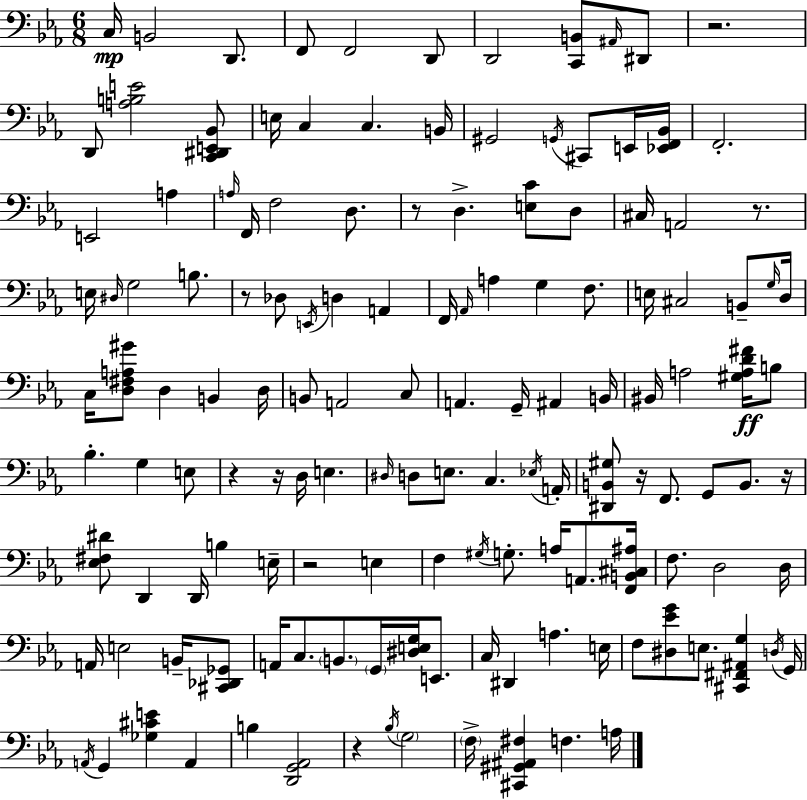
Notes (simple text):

C3/s B2/h D2/e. F2/e F2/h D2/e D2/h [C2,B2]/e {A#2/s} D#2/e R/h. D2/e [A3,B3,E4]/h [C2,D#2,E2,Bb2]/e E3/s C3/q C3/q. B2/s G#2/h {G2/s} C#2/e E2/s [Eb2,F2,Bb2]/s F2/h. E2/h A3/q {A3/s} F2/s F3/h D3/e. R/e D3/q. [E3,C4]/e D3/e C#3/s A2/h R/e. E3/s {D#3/s} G3/h B3/e. R/e Db3/e {E2/s} D3/q A2/q F2/s {Ab2/s} A3/q G3/q F3/e. E3/s C#3/h B2/e {G3/s} D3/s C3/s [D3,F#3,A3,G#4]/e D3/q B2/q D3/s B2/e A2/h C3/e A2/q. G2/s A#2/q B2/s B#2/s A3/h [G#3,A3,D4,F#4]/s B3/e Bb3/q. G3/q E3/e R/q R/s D3/s E3/q. {D#3/s} D3/e E3/e. C3/q. {Eb3/s} A2/s [D#2,B2,G#3]/e R/s F2/e. G2/e B2/e. R/s [Eb3,F#3,D#4]/e D2/q D2/s B3/q E3/s R/h E3/q F3/q {G#3/s} G3/e. A3/s A2/e. [F2,B2,C#3,A#3]/s F3/e. D3/h D3/s A2/s E3/h B2/s [C#2,Db2,Gb2]/e A2/s C3/e. B2/e. G2/s [D#3,E3,G3]/s E2/e. C3/s D#2/q A3/q. E3/s F3/e [D#3,Eb4,G4]/e E3/e. [C#2,F#2,A#2,G3]/q {D3/s} G2/s {A2/s} G2/q [Gb3,C#4,E4]/q A2/q B3/q [D2,G2,Ab2]/h R/q {Bb3/s} G3/h F3/s [C#2,G#2,A#2,F#3]/q F3/q. A3/s